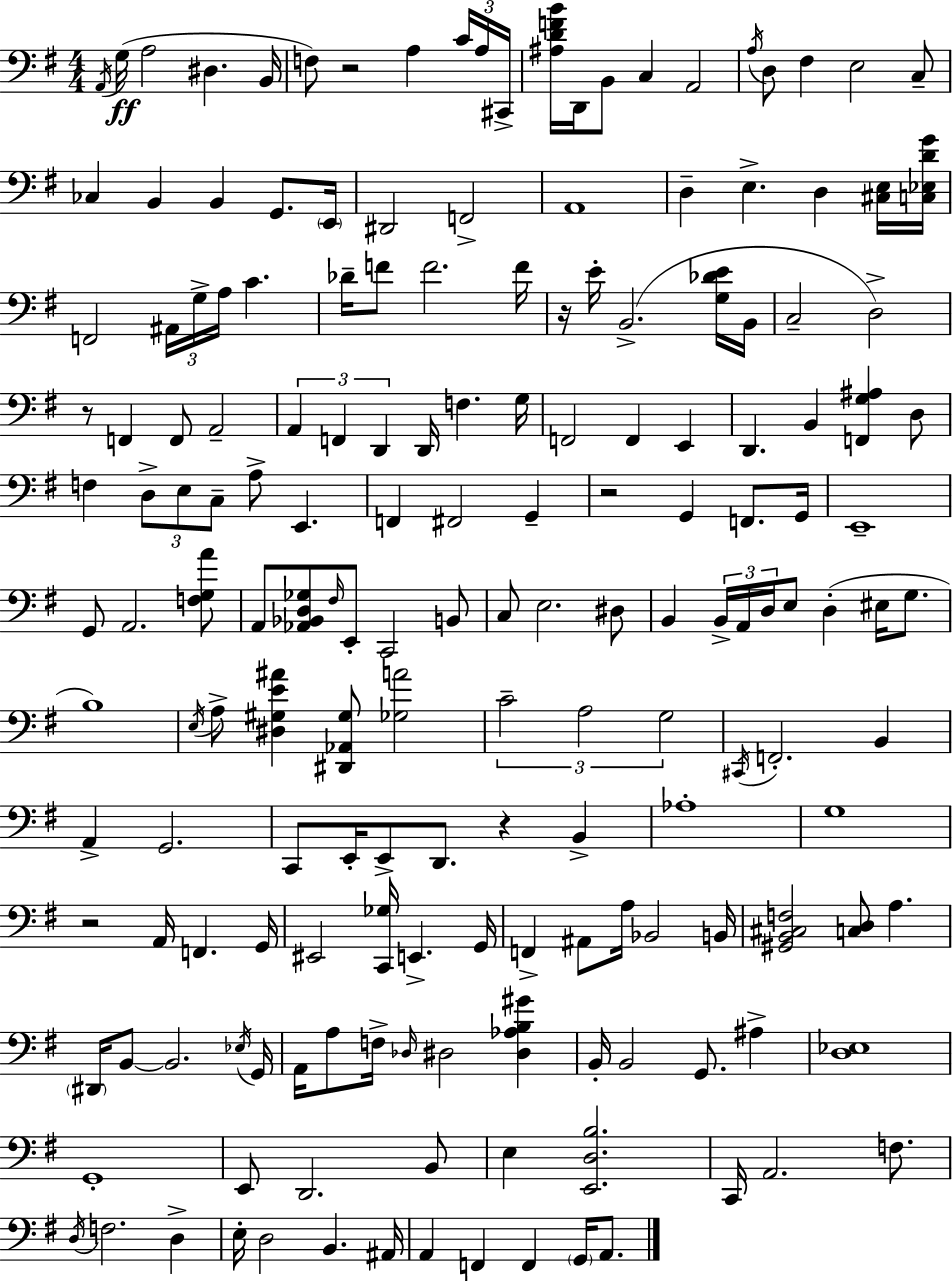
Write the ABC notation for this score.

X:1
T:
M:4/4
L:1/8
K:Em clef=bass
{/A,,/2} (!ff!G,/2 A,4 ^D,3 B,,/2 | =F,) z4 A,2 (3C/2 A,/2 !accent!^C,,/2 | [^A,D=FB]/2 D,,/2 B,, C,2 =A,,4 | {/A,/2} D, F,2 E,4 !tenuto!C, |
_C,2 B,,2 B,,2 G,,3/2 E,,/2 | ^D,,4 !accent!=F,,4 | A,,8 | !tenuto!D,2 !accent!E,3 D,2 [^C,E,]/2 [=C,_E,DG]/2 |
=F,,4 (3^A,,/2 !accent!G,/2 =A,/2 C3 | !tenuto!_D/2 =F =F6 =F/2 | z/2 .E/2 (!accent!B,,6 [G,_DE]/2 B,,/2 | !tenuto!C,4 !accent!D,4) |
z =F,,2 =F,, !tenuto!A,,4 | (3A,,2 =F,,2 D,,2 D,,/2 =F,3 G,/2 | =F,,4 =F,,2 E,,2 | D,,3 B,,2 [=F,,G,^A,]2 D, |
=F,2 (3!accent!D, E, !tenuto!C, !accent!A, E,,3 | =F,,2 ^F,,4 !tenuto!G,,2 | z4 G,,2 =F,,3/2 G,,/2 | !tenuto!E,,8 |
G,, A,,6 [=F,G,A] | A,, [_A,,_B,,D,_G,] {F,/2} .E,, C,,4 =B,, | C, E,6 ^D, | B,,2 (3!accent!B,,/2 A,,/2 D,/2 E, (.D,2 ^E,/2 G,3/2 |
B,8) | {/E,/2} !accent!A, [^D,^G,E^A]2 [^D,,_A,,^G,] [_G,=A]4 | (3!tenuto!C4 A,4 G,4 | {/^C,,/2} .=F,,6 B,,2 |
!accent!A,,2 G,,6 | C,, .E,,/2 !accent!E,, D,,3/2 z2 !accent!B,,2 | ._A,8 | G,8 |
z4 A,,/2 =F,,3 G,,/2 | ^E,,4 [C,,_G,]/2 !accent!=E,,3 =G,,/2 | !accent!=F,,2 ^A,, =A,/2 _B,,4 =B,,/2 | [^G,,B,,^C,=F,]4 [=C,D,] A,3 |
^D,,/2 B,,- B,,6 {/_E,/2} G,,/2 | A,,/2 A, !accent!=F,/2 {_D,/2} ^D,4 [^D,_A,B,^G]2 | .B,,/2 B,,4 G,,3/2 !accent!^A,2 | [D,_E,]8 |
.G,,8 | E,, D,,6 B,, | E,2 [E,,D,B,]6 | C,,/2 A,,6 =F,3/2 |
{/D,/2} =F,6 !accent!D,2 | .E,/2 D,4 B,,3 ^A,,/2 | A,,2 =F,,2 =F,,2 G,,/2 A,,3/2 |]